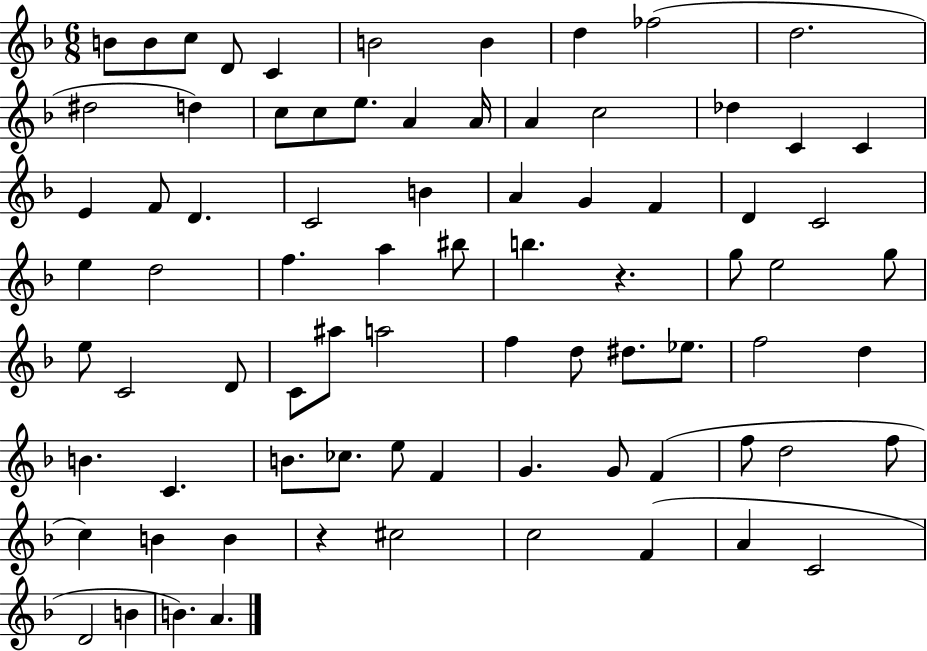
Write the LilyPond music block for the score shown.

{
  \clef treble
  \numericTimeSignature
  \time 6/8
  \key f \major
  b'8 b'8 c''8 d'8 c'4 | b'2 b'4 | d''4 fes''2( | d''2. | \break dis''2 d''4) | c''8 c''8 e''8. a'4 a'16 | a'4 c''2 | des''4 c'4 c'4 | \break e'4 f'8 d'4. | c'2 b'4 | a'4 g'4 f'4 | d'4 c'2 | \break e''4 d''2 | f''4. a''4 bis''8 | b''4. r4. | g''8 e''2 g''8 | \break e''8 c'2 d'8 | c'8 ais''8 a''2 | f''4 d''8 dis''8. ees''8. | f''2 d''4 | \break b'4. c'4. | b'8. ces''8. e''8 f'4 | g'4. g'8 f'4( | f''8 d''2 f''8 | \break c''4) b'4 b'4 | r4 cis''2 | c''2 f'4( | a'4 c'2 | \break d'2 b'4 | b'4.) a'4. | \bar "|."
}